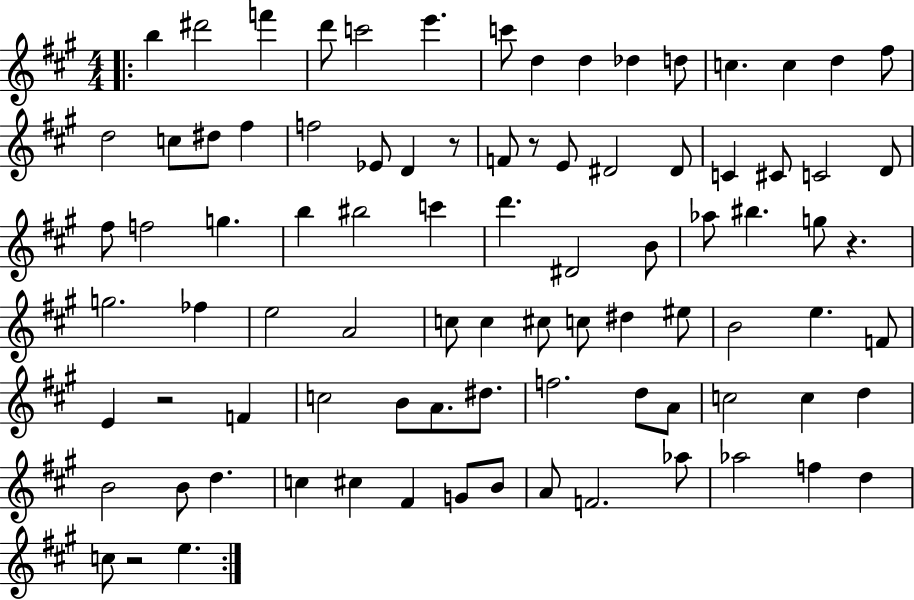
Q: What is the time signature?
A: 4/4